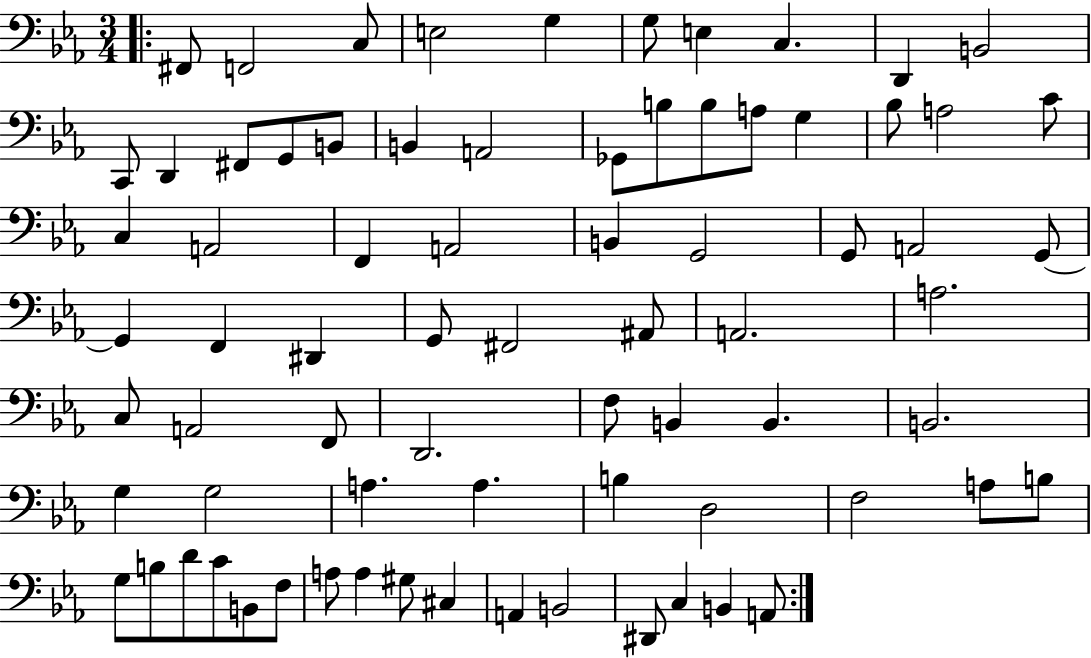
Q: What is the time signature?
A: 3/4